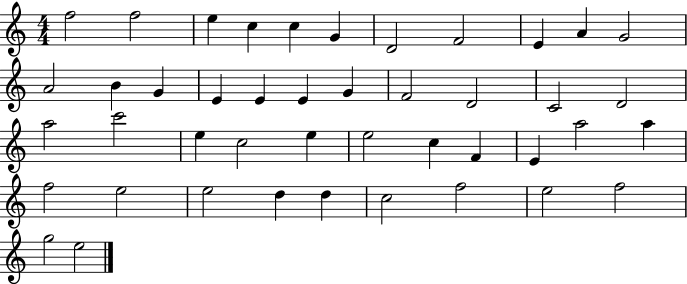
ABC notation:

X:1
T:
M:4/4
L:1/8
K:C
f4 f4 | e2 c2 c2 G2 | D4 F4 | E2 A2 G4 |
A4 B2 G2 | E2 E2 E2 G2 | F4 D4 | C4 D4 |
a4 c'4 | e2 c4 e2 | e4 c2 F2 | E2 a4 a2 |
f4 e4 | e4 d2 d2 | c4 f4 | e4 f4 |
g4 e4 |]